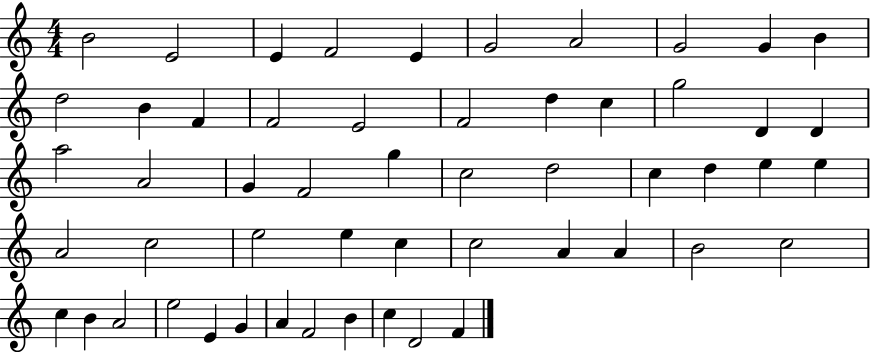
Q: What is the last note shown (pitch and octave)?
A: F4